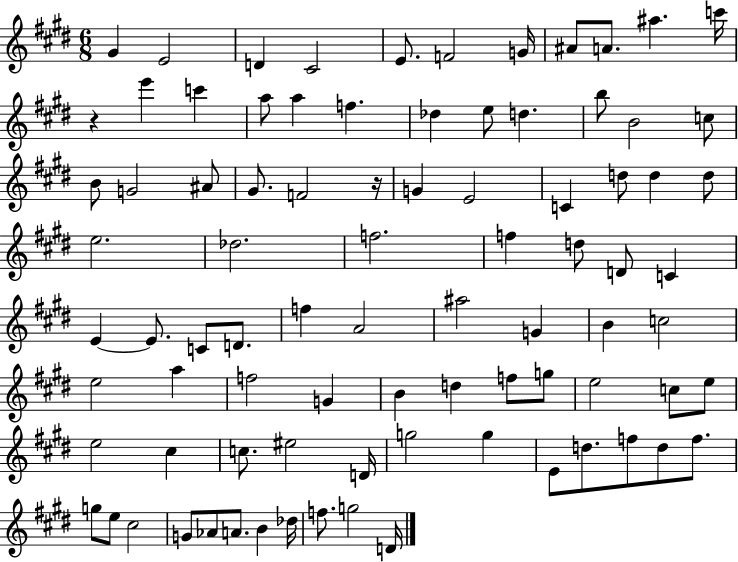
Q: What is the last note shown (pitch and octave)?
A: D4